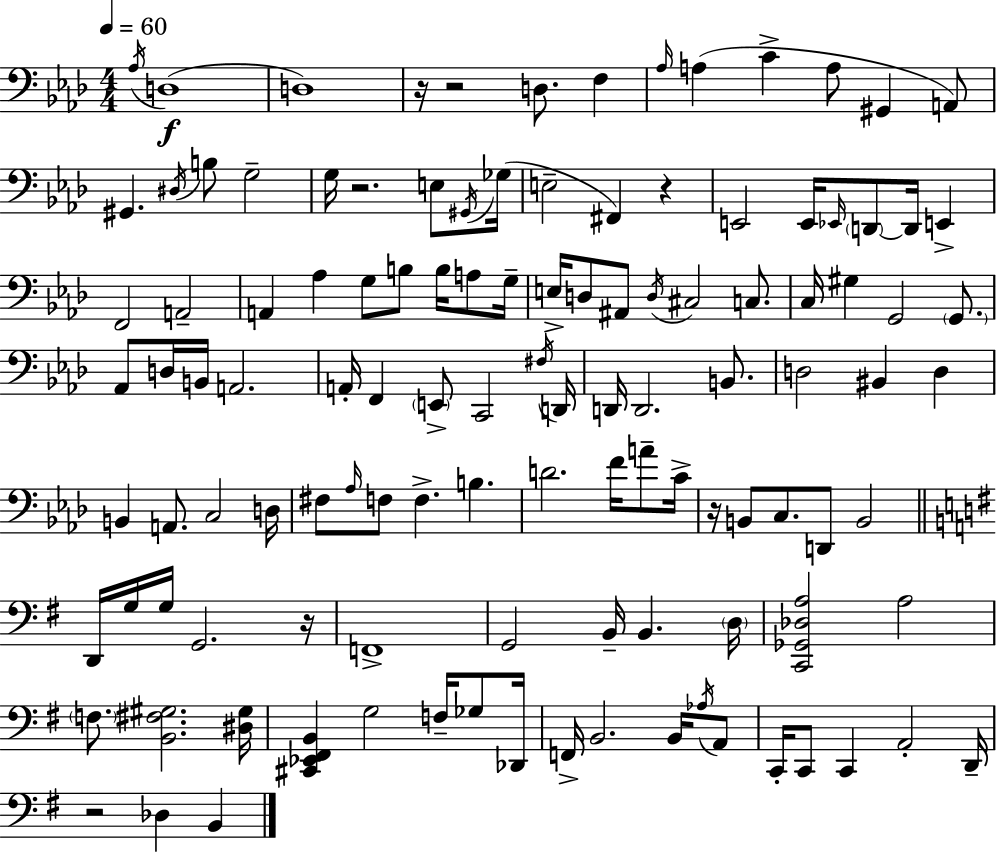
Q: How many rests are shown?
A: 7